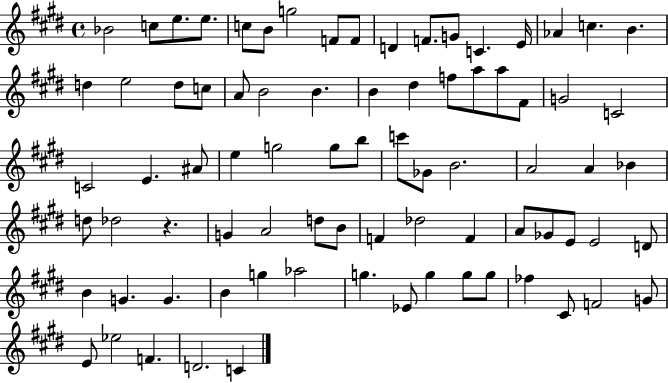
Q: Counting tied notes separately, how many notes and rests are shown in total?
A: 80